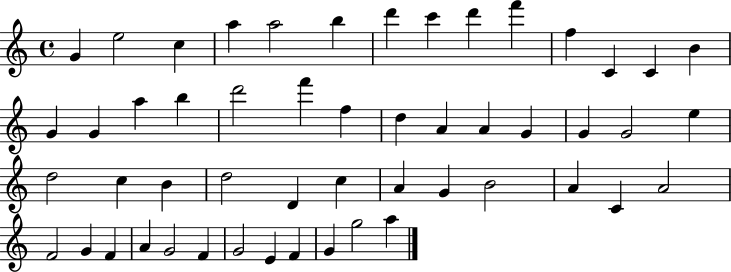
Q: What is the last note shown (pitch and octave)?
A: A5